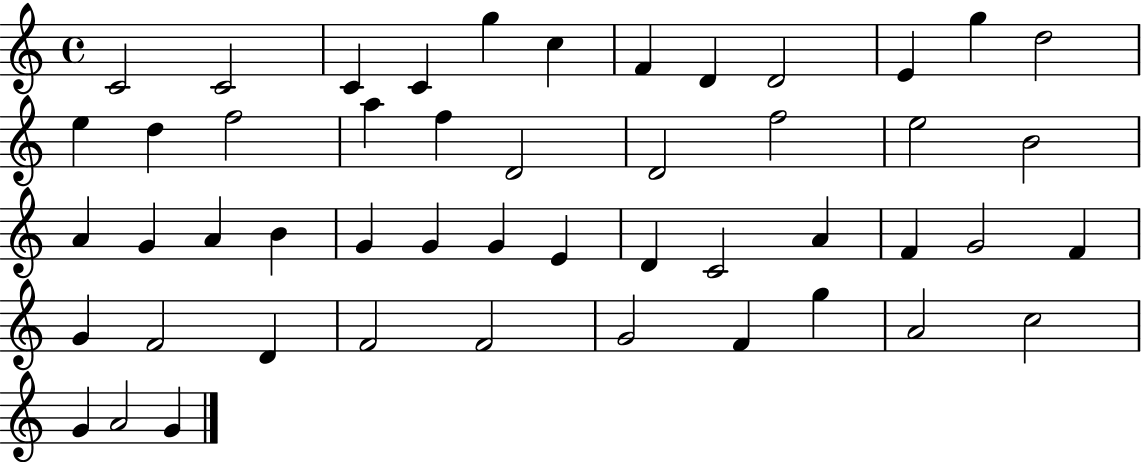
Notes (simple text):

C4/h C4/h C4/q C4/q G5/q C5/q F4/q D4/q D4/h E4/q G5/q D5/h E5/q D5/q F5/h A5/q F5/q D4/h D4/h F5/h E5/h B4/h A4/q G4/q A4/q B4/q G4/q G4/q G4/q E4/q D4/q C4/h A4/q F4/q G4/h F4/q G4/q F4/h D4/q F4/h F4/h G4/h F4/q G5/q A4/h C5/h G4/q A4/h G4/q